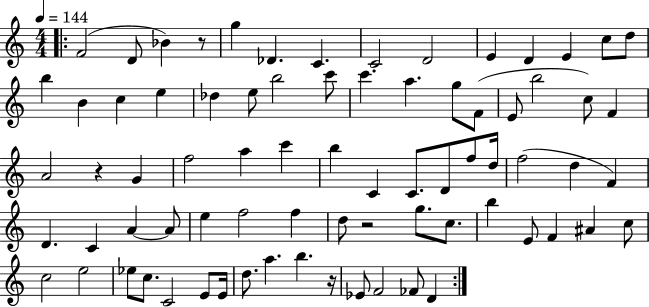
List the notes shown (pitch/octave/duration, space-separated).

F4/h D4/e Bb4/q R/e G5/q Db4/q. C4/q. C4/h D4/h E4/q D4/q E4/q C5/e D5/e B5/q B4/q C5/q E5/q Db5/q E5/e B5/h C6/e C6/q. A5/q. G5/e F4/e E4/e B5/h C5/e F4/q A4/h R/q G4/q F5/h A5/q C6/q B5/q C4/q C4/e. D4/e F5/e D5/s F5/h D5/q F4/q D4/q. C4/q A4/q A4/e E5/q F5/h F5/q D5/e R/h G5/e. C5/e. B5/q E4/e F4/q A#4/q C5/e C5/h E5/h Eb5/e C5/e. C4/h E4/e E4/s D5/e. A5/q. B5/q. R/s Eb4/e F4/h Fb4/e D4/q